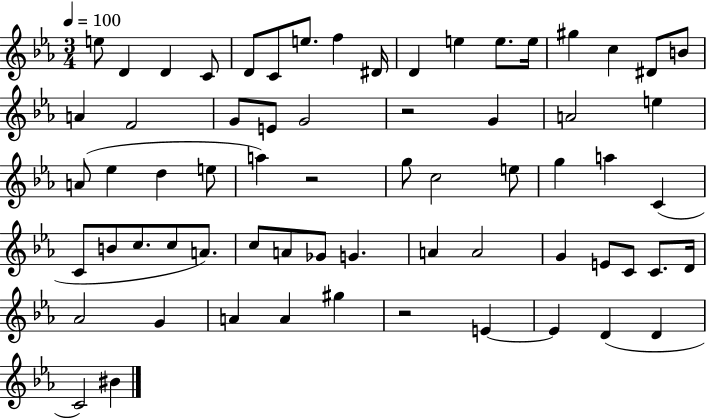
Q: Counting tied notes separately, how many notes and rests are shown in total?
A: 66